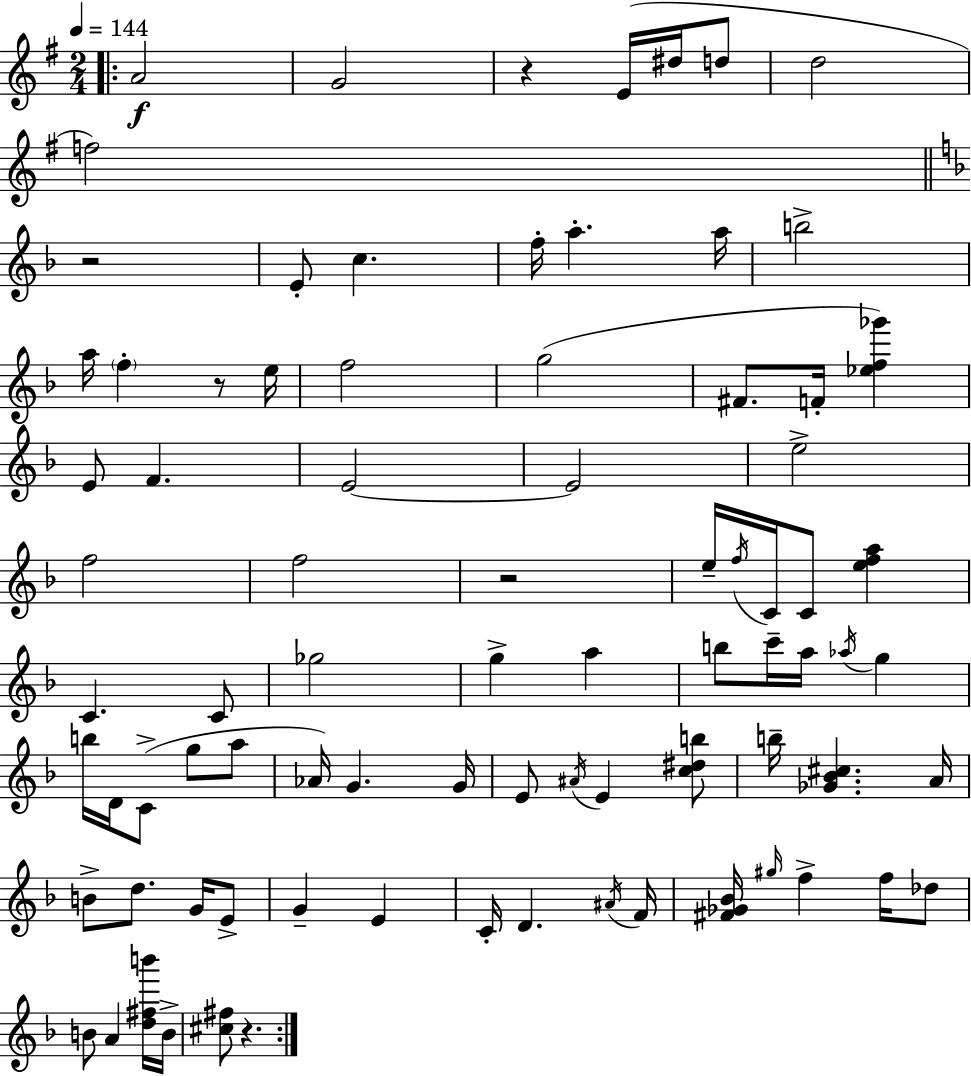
X:1
T:
M:2/4
L:1/8
Q:1/4=144
K:G
|: !f!A4 | G4 | z2 (E/2 ^d/2 =d | d4 |
=f4) ||
K:F
z4 | .E c3 | .f/2 .a3 a/2 | !accent!=b4 |
a/2 .f2 z e/2 | f4 | (g4 | ^F3/2 .=F/2 [_e=f_g']2) |
E F3 | E4- | E4 | !accent!e4 |
f4 | f4 | z4 | !tenuto!e/2 {/f/2} C/2 C [efa]2 |
C3 C | _g4 | !accent!g2 a2 | =b !tenuto!c'/2 a/2 {/_a/2} g2 |
=b/2 D/2 (!accent!C g a | _A/2) G3 G/2 | E {/^A/2} E2 [c^d=b] | !tenuto!=b/2 [_G_B^c]3 A/2 |
!accent!=B d3/2 G/2 !accent!E | !tenuto!G2 E2 | .C/2 D3 {/^A/2} F/2 | [^F_GB]/2 {^g/2} !accent!=f2 =f/2 _d |
=B A2 [d^f=b']/2 !accent!=B/2 | [^c^f] z3 :|